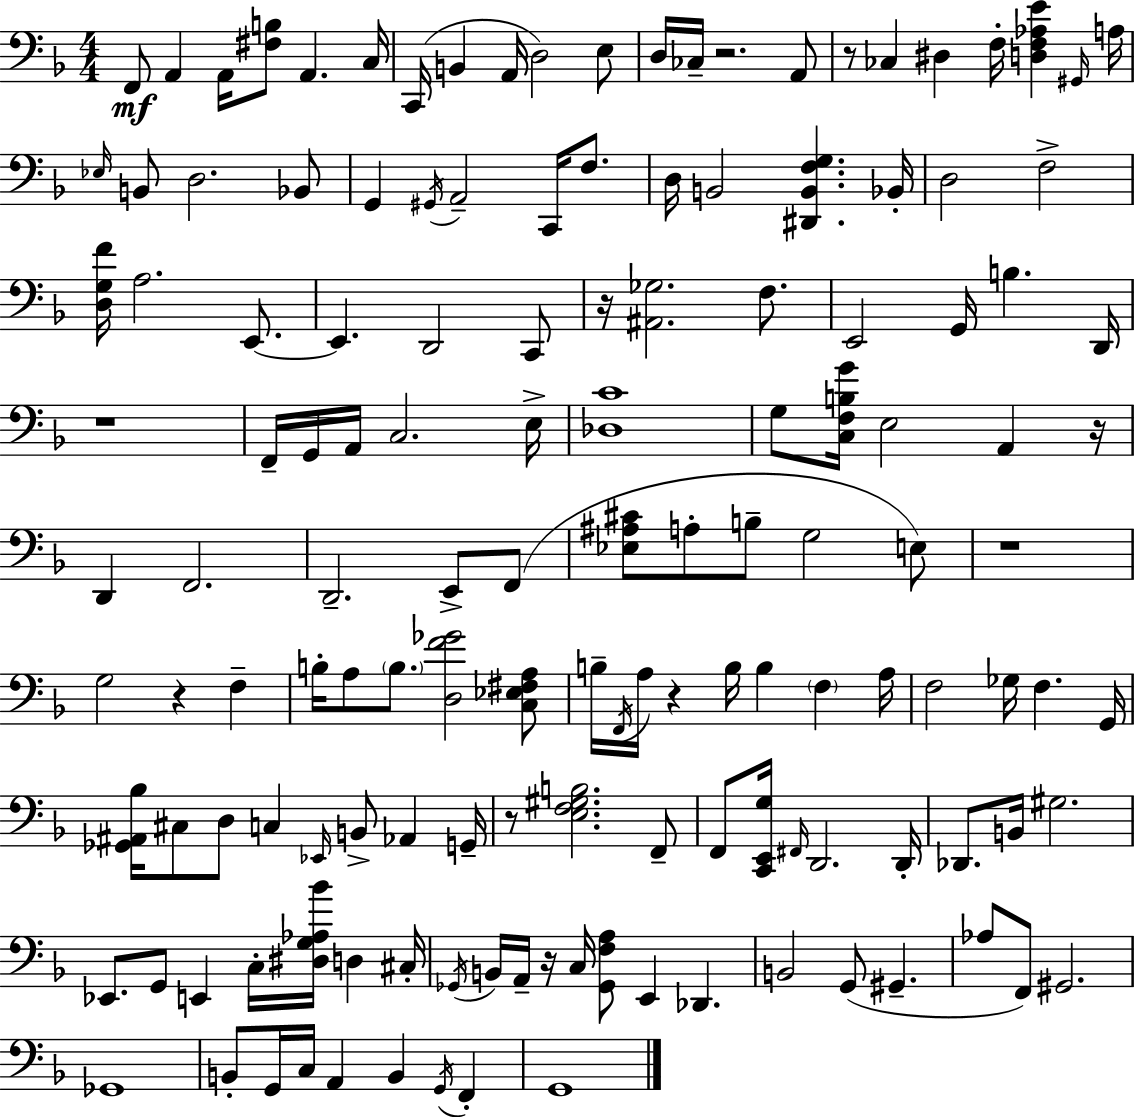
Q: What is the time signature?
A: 4/4